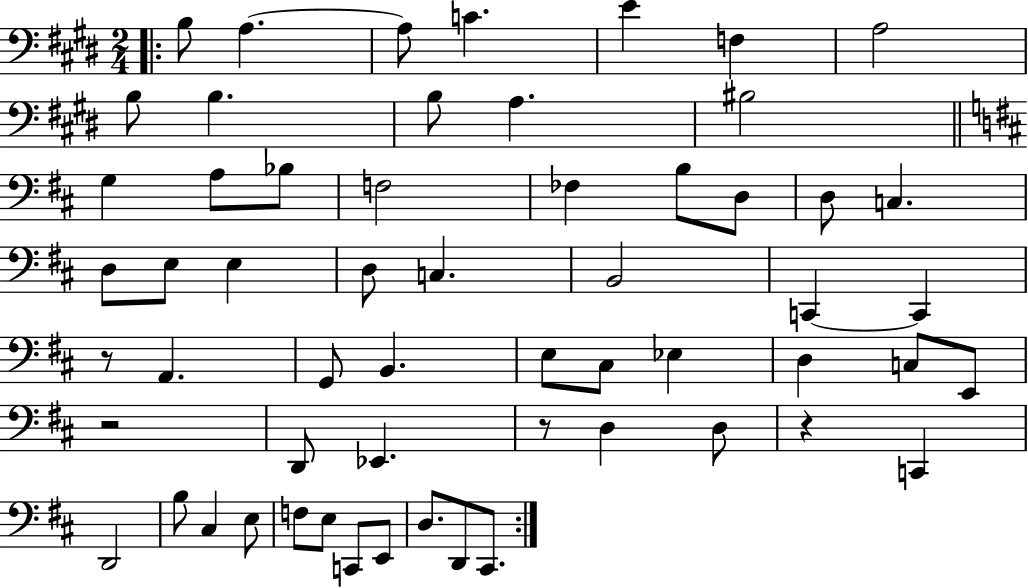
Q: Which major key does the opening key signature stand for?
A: E major